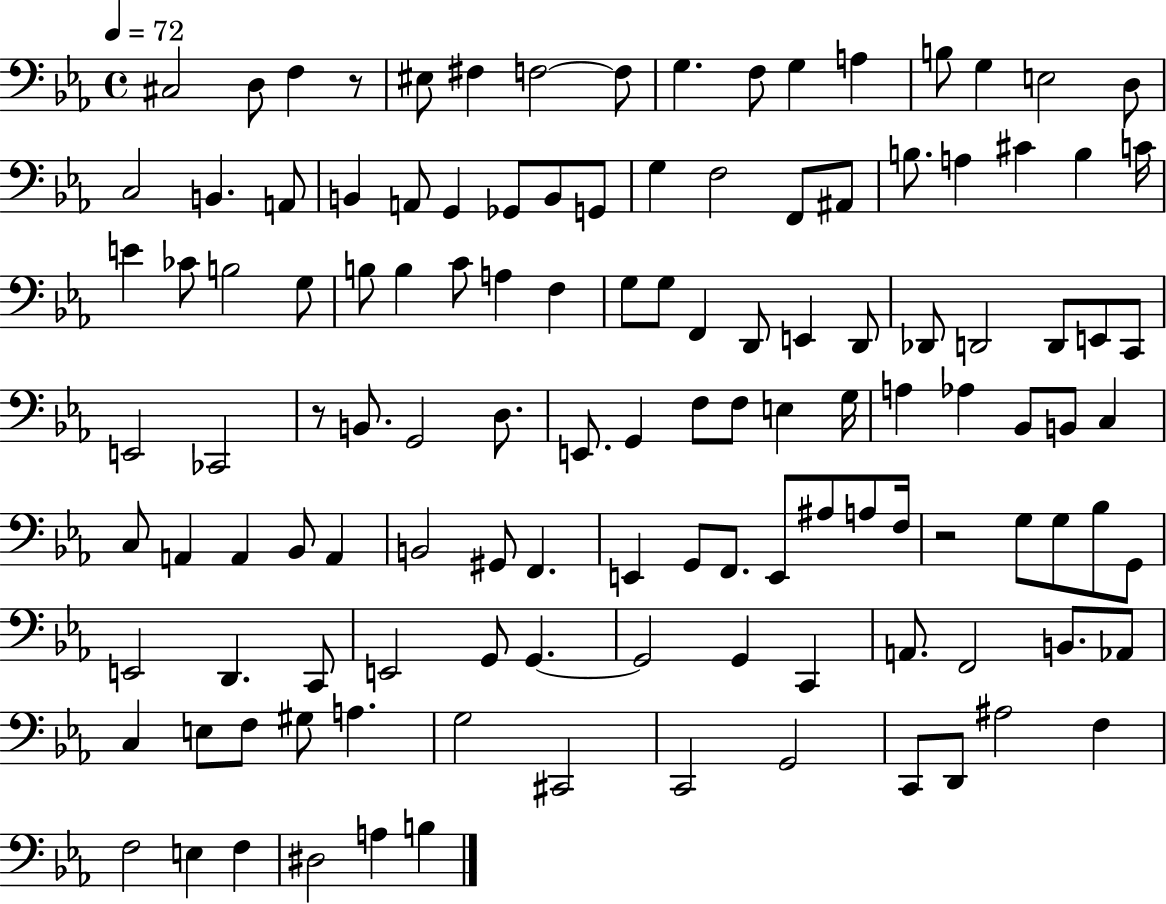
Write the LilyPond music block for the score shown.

{
  \clef bass
  \time 4/4
  \defaultTimeSignature
  \key ees \major
  \tempo 4 = 72
  cis2 d8 f4 r8 | eis8 fis4 f2~ f8 | g4. f8 g4 a4 | b8 g4 e2 d8 | \break c2 b,4. a,8 | b,4 a,8 g,4 ges,8 b,8 g,8 | g4 f2 f,8 ais,8 | b8. a4 cis'4 b4 c'16 | \break e'4 ces'8 b2 g8 | b8 b4 c'8 a4 f4 | g8 g8 f,4 d,8 e,4 d,8 | des,8 d,2 d,8 e,8 c,8 | \break e,2 ces,2 | r8 b,8. g,2 d8. | e,8. g,4 f8 f8 e4 g16 | a4 aes4 bes,8 b,8 c4 | \break c8 a,4 a,4 bes,8 a,4 | b,2 gis,8 f,4. | e,4 g,8 f,8. e,8 ais8 a8 f16 | r2 g8 g8 bes8 g,8 | \break e,2 d,4. c,8 | e,2 g,8 g,4.~ | g,2 g,4 c,4 | a,8. f,2 b,8. aes,8 | \break c4 e8 f8 gis8 a4. | g2 cis,2 | c,2 g,2 | c,8 d,8 ais2 f4 | \break f2 e4 f4 | dis2 a4 b4 | \bar "|."
}